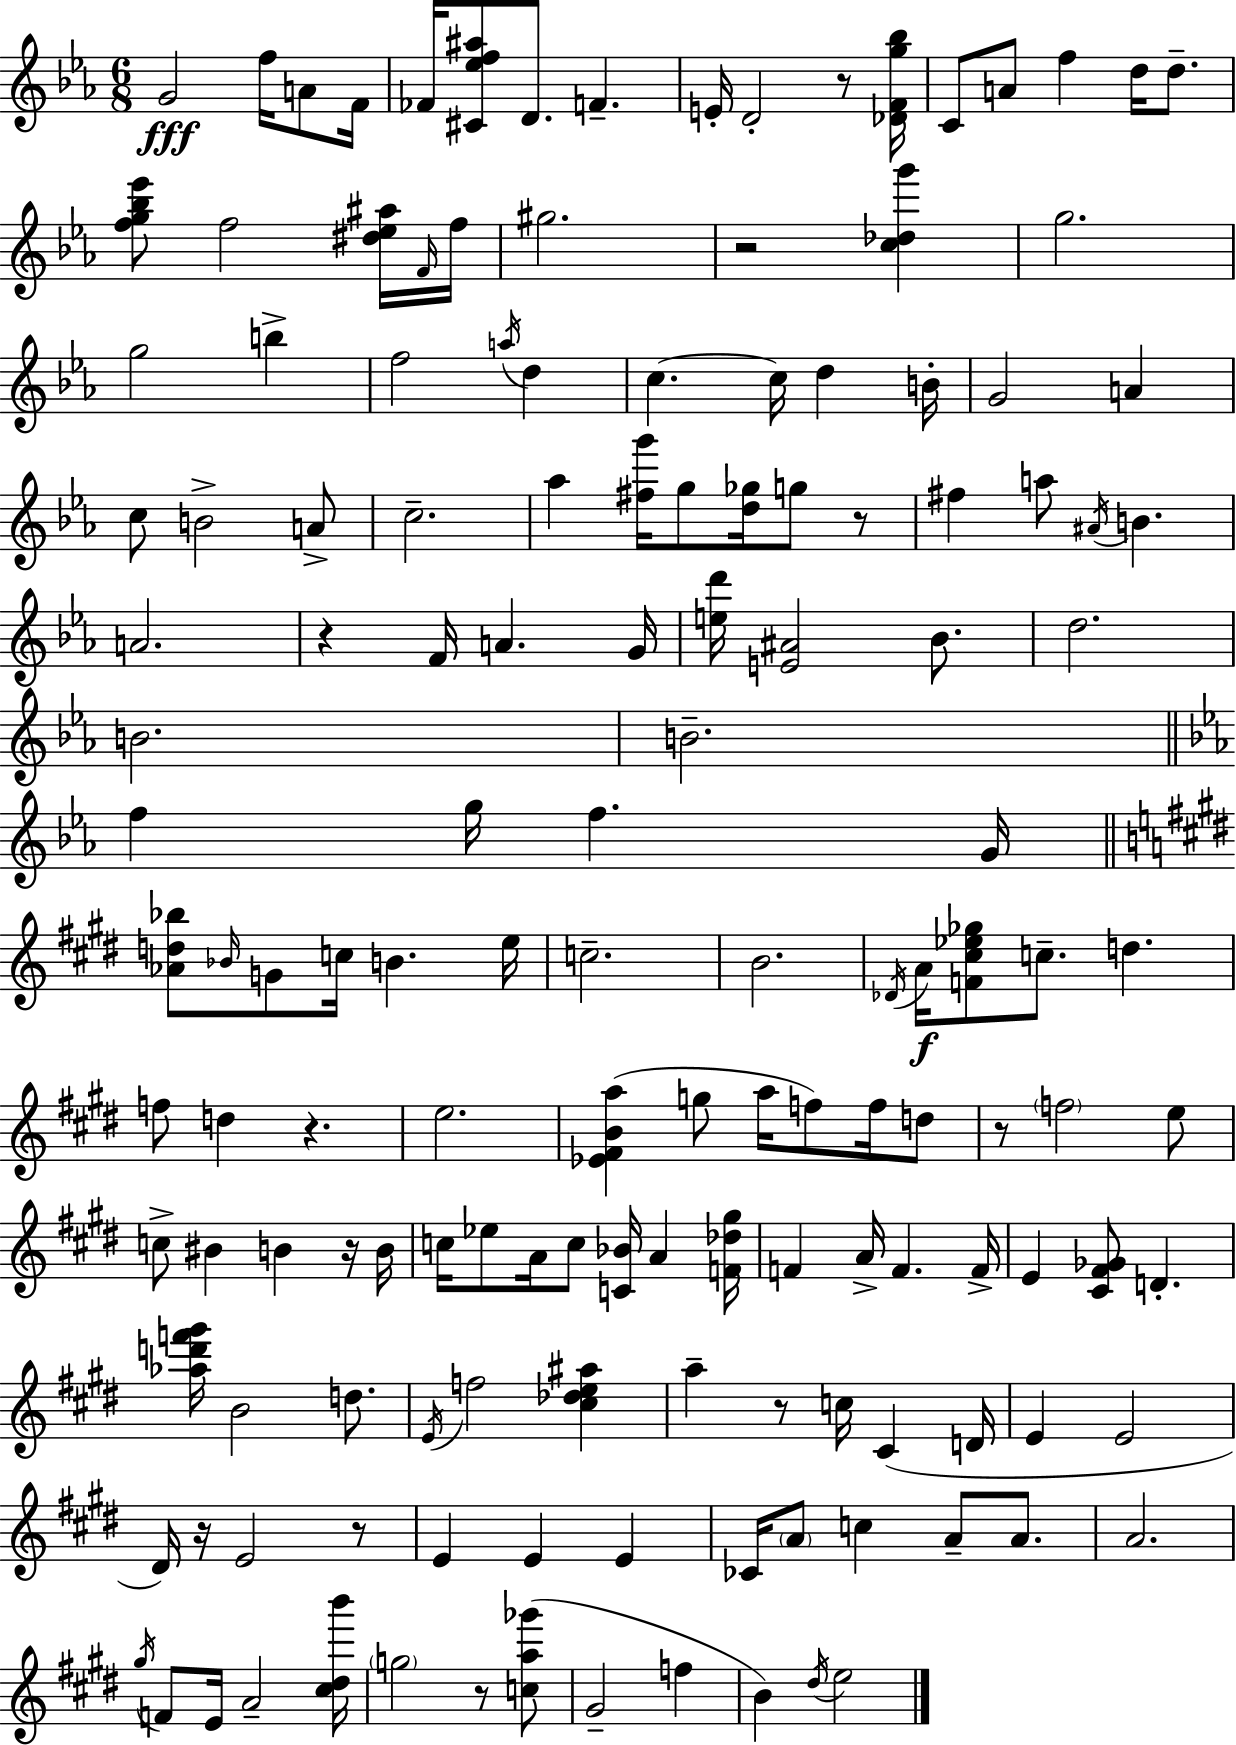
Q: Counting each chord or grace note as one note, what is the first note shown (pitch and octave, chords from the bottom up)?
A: G4